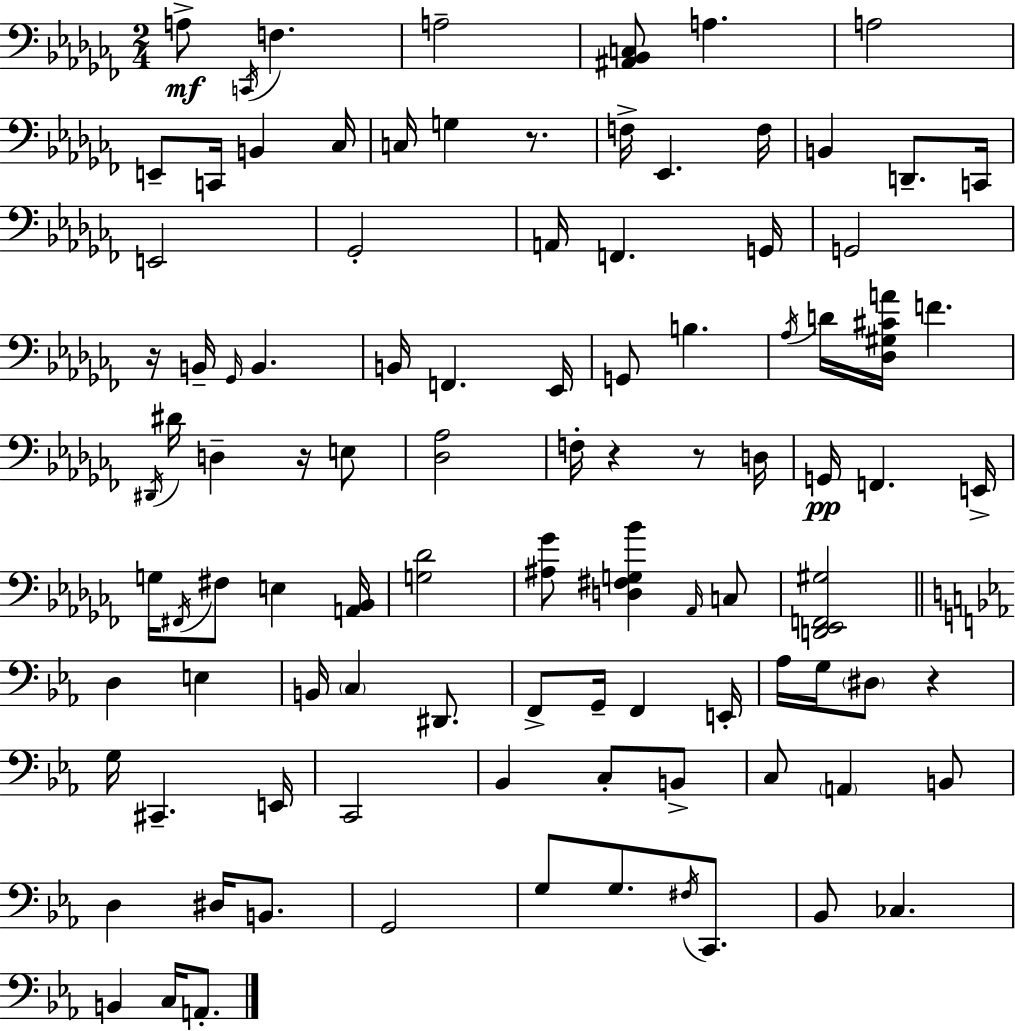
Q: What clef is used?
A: bass